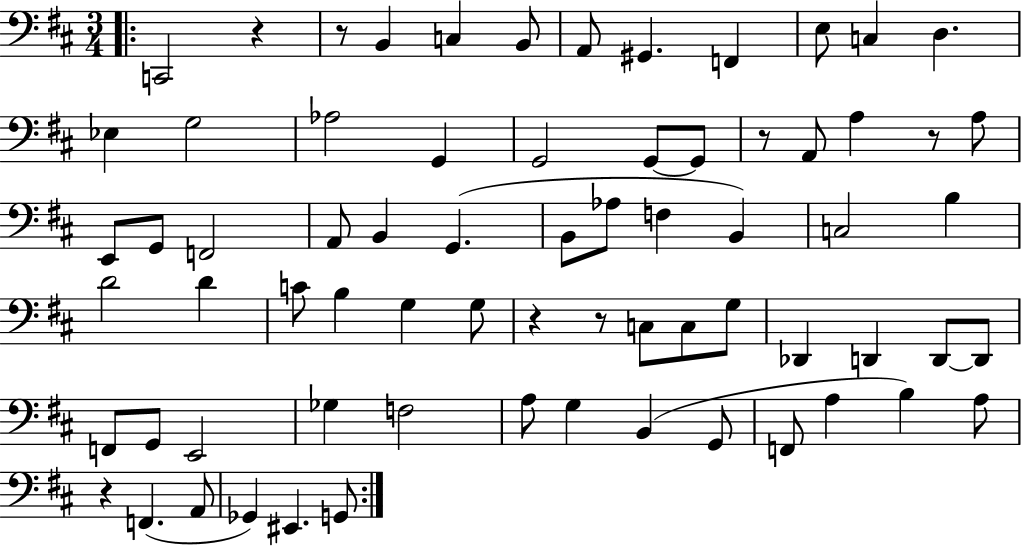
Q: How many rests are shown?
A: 7